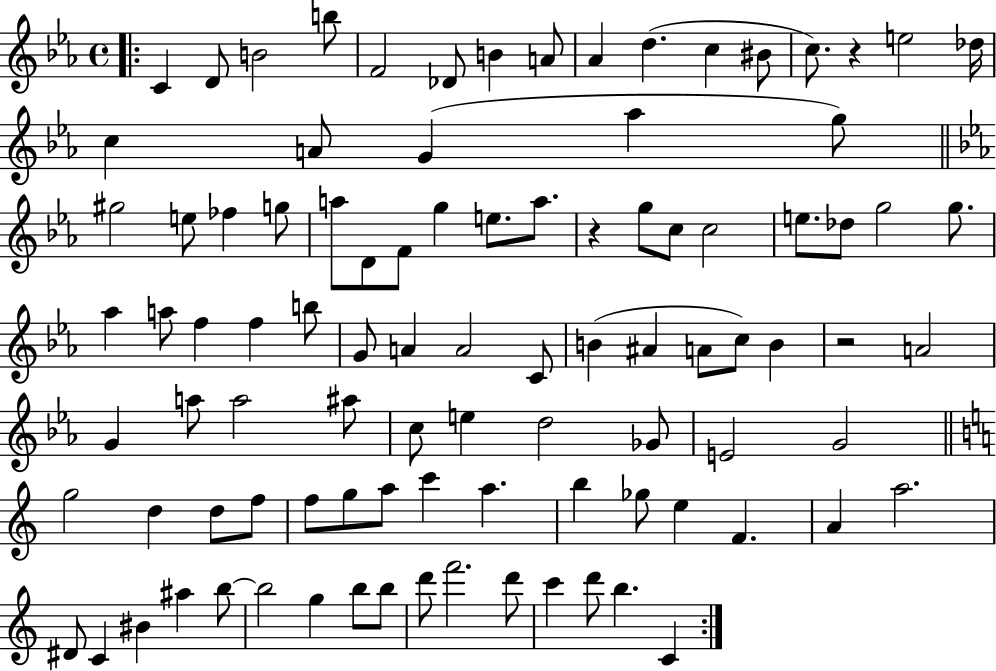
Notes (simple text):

C4/q D4/e B4/h B5/e F4/h Db4/e B4/q A4/e Ab4/q D5/q. C5/q B#4/e C5/e. R/q E5/h Db5/s C5/q A4/e G4/q Ab5/q G5/e G#5/h E5/e Fb5/q G5/e A5/e D4/e F4/e G5/q E5/e. A5/e. R/q G5/e C5/e C5/h E5/e. Db5/e G5/h G5/e. Ab5/q A5/e F5/q F5/q B5/e G4/e A4/q A4/h C4/e B4/q A#4/q A4/e C5/e B4/q R/h A4/h G4/q A5/e A5/h A#5/e C5/e E5/q D5/h Gb4/e E4/h G4/h G5/h D5/q D5/e F5/e F5/e G5/e A5/e C6/q A5/q. B5/q Gb5/e E5/q F4/q. A4/q A5/h. D#4/e C4/q B#4/q A#5/q B5/e B5/h G5/q B5/e B5/e D6/e F6/h. D6/e C6/q D6/e B5/q. C4/q